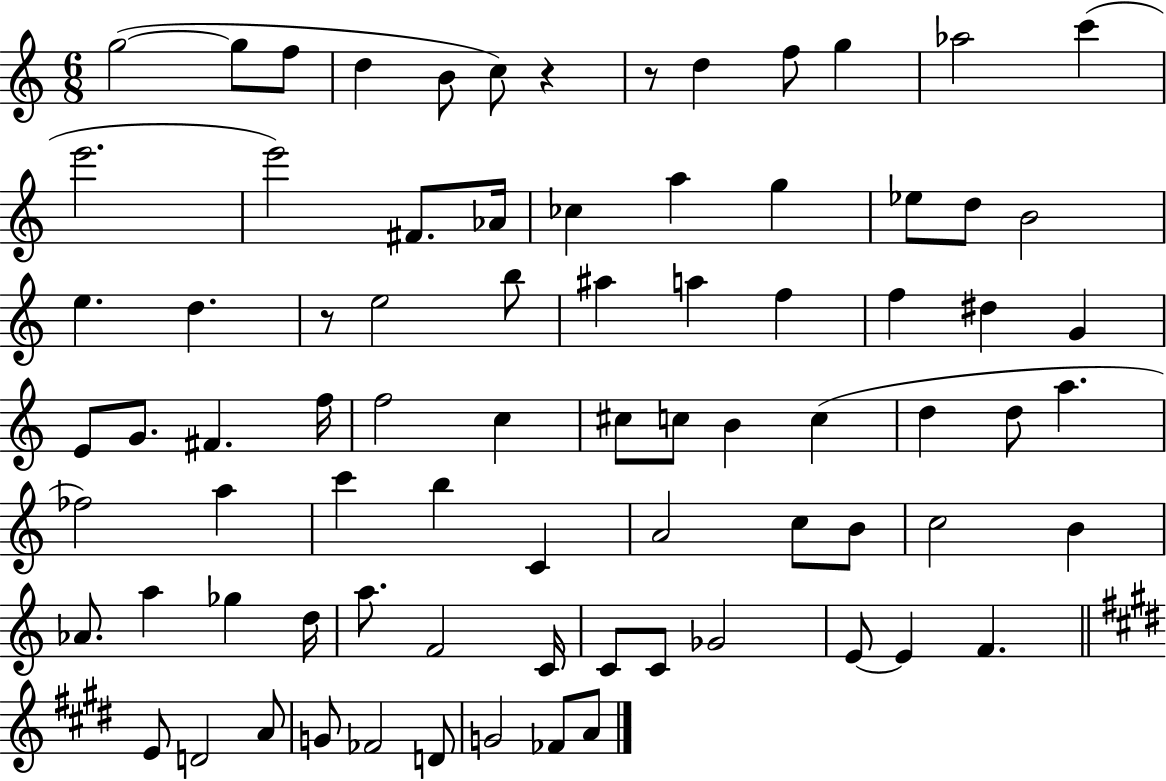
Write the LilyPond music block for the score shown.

{
  \clef treble
  \numericTimeSignature
  \time 6/8
  \key c \major
  g''2~( g''8 f''8 | d''4 b'8 c''8) r4 | r8 d''4 f''8 g''4 | aes''2 c'''4( | \break e'''2. | e'''2) fis'8. aes'16 | ces''4 a''4 g''4 | ees''8 d''8 b'2 | \break e''4. d''4. | r8 e''2 b''8 | ais''4 a''4 f''4 | f''4 dis''4 g'4 | \break e'8 g'8. fis'4. f''16 | f''2 c''4 | cis''8 c''8 b'4 c''4( | d''4 d''8 a''4. | \break fes''2) a''4 | c'''4 b''4 c'4 | a'2 c''8 b'8 | c''2 b'4 | \break aes'8. a''4 ges''4 d''16 | a''8. f'2 c'16 | c'8 c'8 ges'2 | e'8~ e'4 f'4. | \break \bar "||" \break \key e \major e'8 d'2 a'8 | g'8 fes'2 d'8 | g'2 fes'8 a'8 | \bar "|."
}